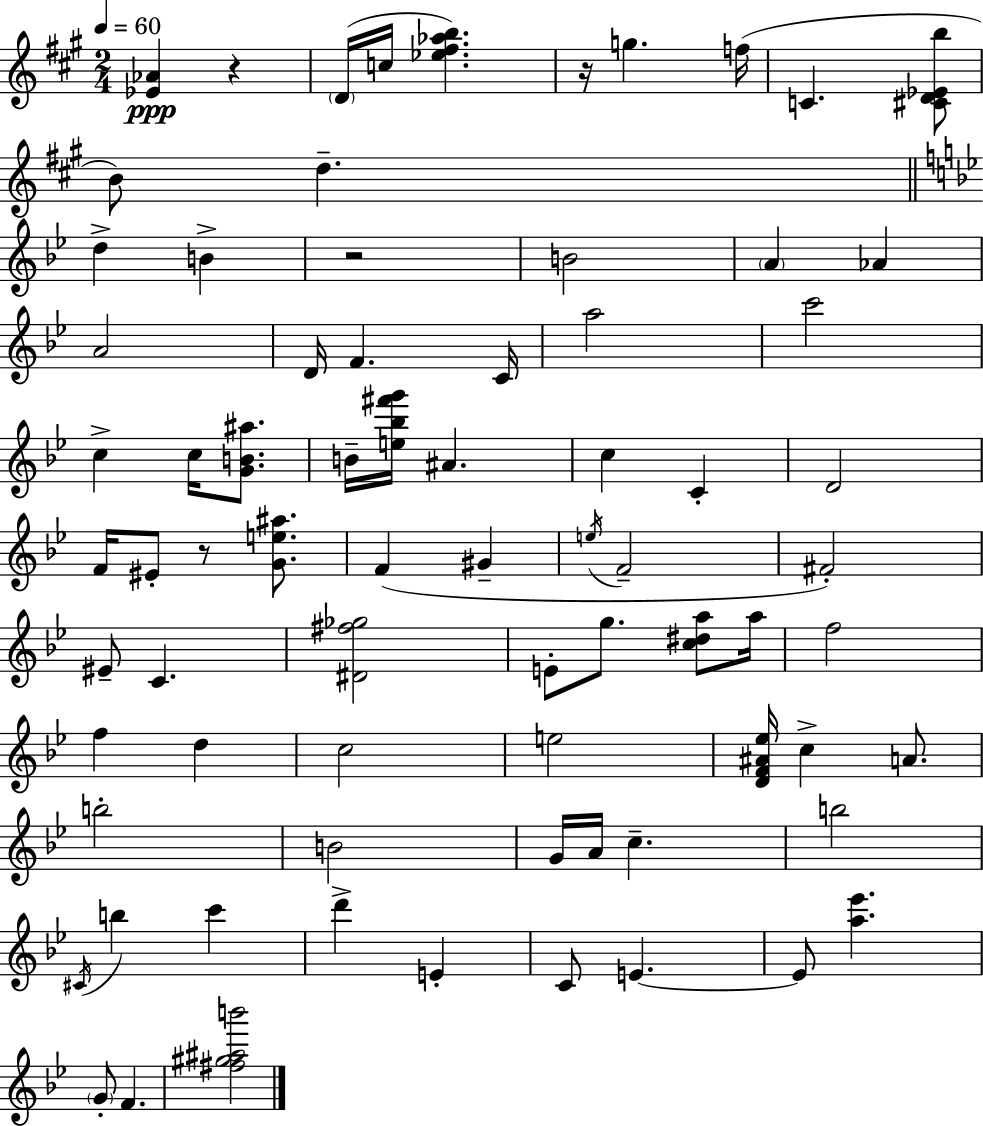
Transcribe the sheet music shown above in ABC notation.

X:1
T:
M:2/4
L:1/8
Q:1/4=60
K:A
!ppp![_E_A]2 z2 | (D/2 =c/2 [_ef_ab]3) | z/2 =g3 (=f/2 | =C3 [^CD_Eb] |
B) !tenuto!d3 ||
K:Bb
!accent!d2 !accent!=B2 | z4 | =B4 | A2 _A2 |
A4 | D/2 F3 C/2 | a4 | c'4 |
!accent!c2 c/2 [G=B^a]3/2 | !tenuto!=B/2 [=e_b^f'g']/2 ^A3 | c2 .C2 | D4 |
F/2 .^E z [G=e^a]3/2 | (F2 !tenuto!^G2 | {/=e/2} !tenuto!F4 | .^F4) |
!tenuto!^E C3 | [^D^f_g]4 | .=E g3/2 [c^da] a/2 | f4 |
f2 d2 | c4 | =e4 | [DF^Ae]/2 !accent!c2 =A3/2 |
.=b4 | =B4 | G/2 A/2 !tenuto!c3 | =b4 |
{/^C/2} =b2 =c'2 | !accent!d'2 .=E2 | C =E3- | =E [a_e']3 |
.G F3 | [^f^g^a=b']4 |]